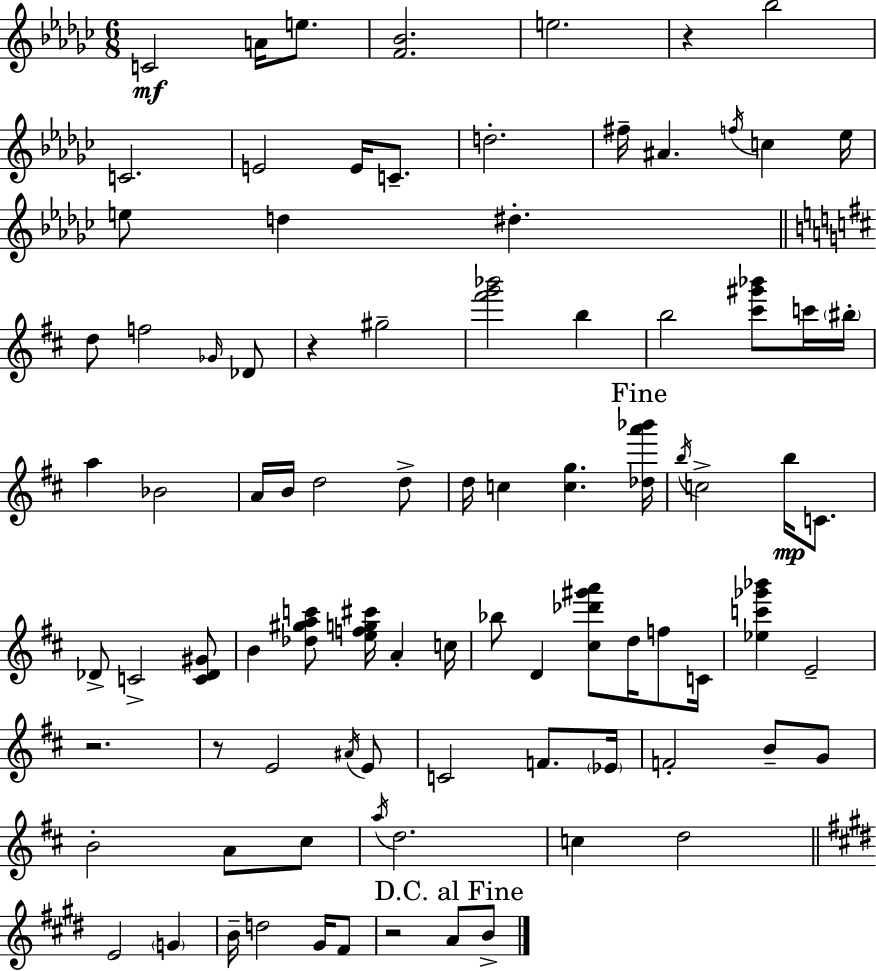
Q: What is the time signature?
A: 6/8